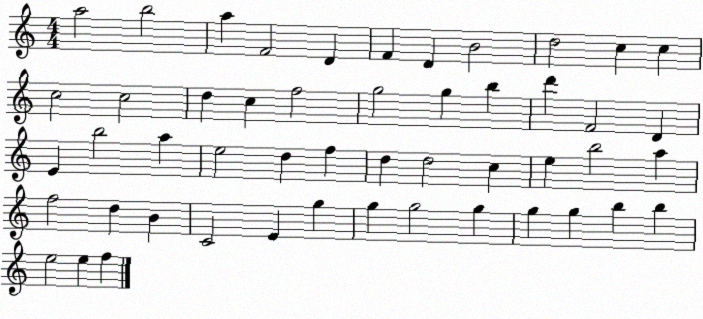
X:1
T:
M:4/4
L:1/8
K:C
a4 b4 | a2 F4 D2 | F2 D2 B4 | d4 c2 c2 |
c4 c4 | d2 c2 f4 | g4 g2 b2 | d'2 F4 D2 |
E2 b4 a2 | e4 d2 f2 | d2 d4 c2 | e2 b4 a2 |
f4 d2 B2 | C4 E2 g2 | g2 g4 g2 | g2 g2 b2 b2 |
e4 e2 f2 |]